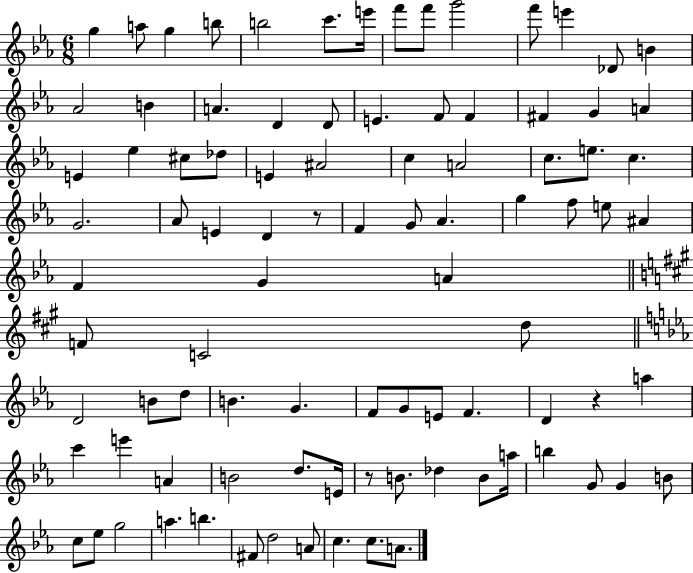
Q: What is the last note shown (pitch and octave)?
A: A4